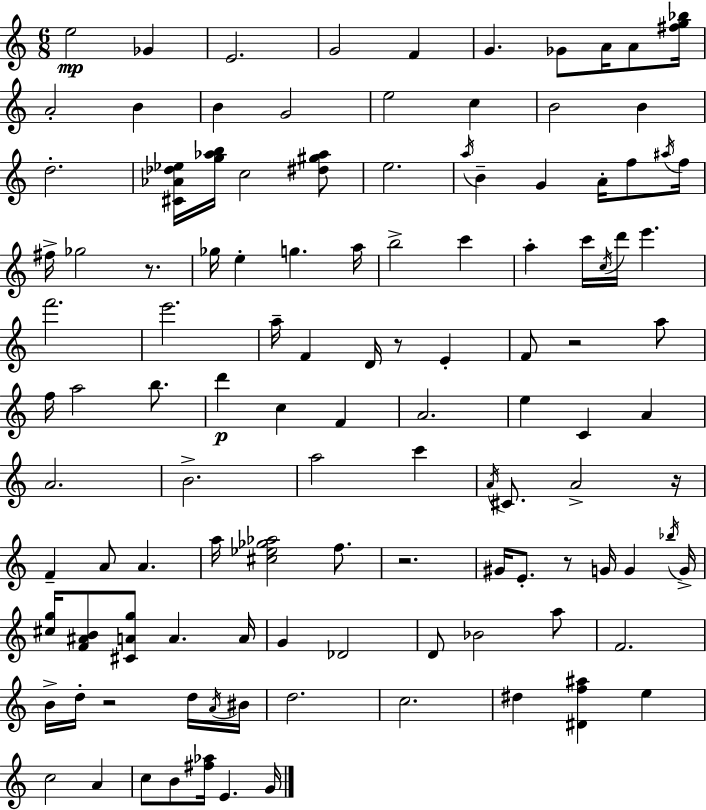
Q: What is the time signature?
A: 6/8